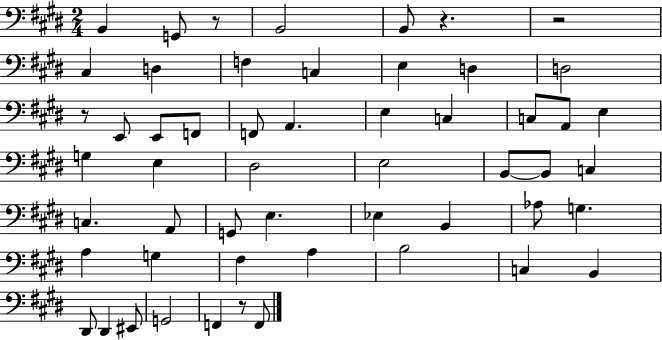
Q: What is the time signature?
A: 2/4